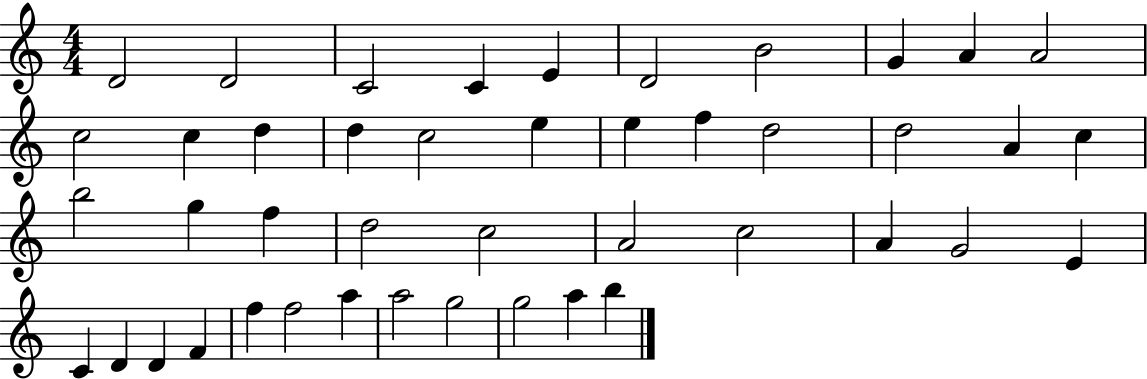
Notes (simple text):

D4/h D4/h C4/h C4/q E4/q D4/h B4/h G4/q A4/q A4/h C5/h C5/q D5/q D5/q C5/h E5/q E5/q F5/q D5/h D5/h A4/q C5/q B5/h G5/q F5/q D5/h C5/h A4/h C5/h A4/q G4/h E4/q C4/q D4/q D4/q F4/q F5/q F5/h A5/q A5/h G5/h G5/h A5/q B5/q